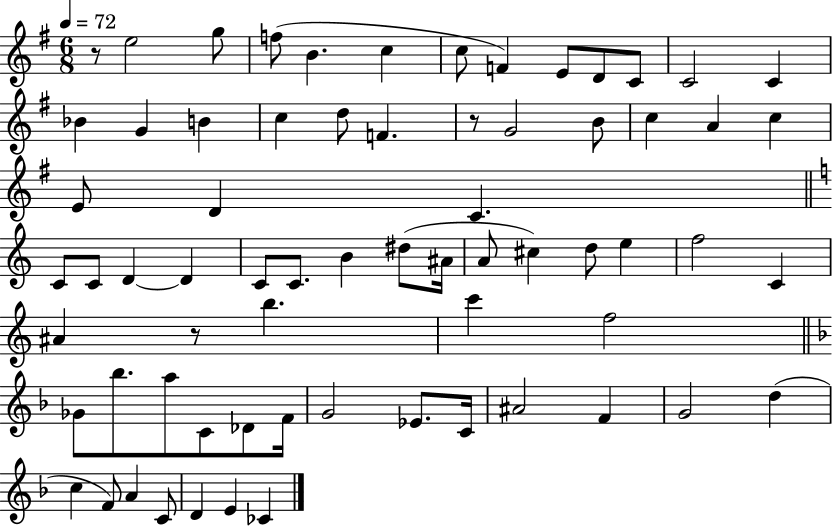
{
  \clef treble
  \numericTimeSignature
  \time 6/8
  \key g \major
  \tempo 4 = 72
  r8 e''2 g''8 | f''8( b'4. c''4 | c''8 f'4) e'8 d'8 c'8 | c'2 c'4 | \break bes'4 g'4 b'4 | c''4 d''8 f'4. | r8 g'2 b'8 | c''4 a'4 c''4 | \break e'8 d'4 c'4. | \bar "||" \break \key c \major c'8 c'8 d'4~ d'4 | c'8 c'8. b'4 dis''8( ais'16 | a'8 cis''4) d''8 e''4 | f''2 c'4 | \break ais'4 r8 b''4. | c'''4 f''2 | \bar "||" \break \key d \minor ges'8 bes''8. a''8 c'8 des'8 f'16 | g'2 ees'8. c'16 | ais'2 f'4 | g'2 d''4( | \break c''4 f'8) a'4 c'8 | d'4 e'4 ces'4 | \bar "|."
}